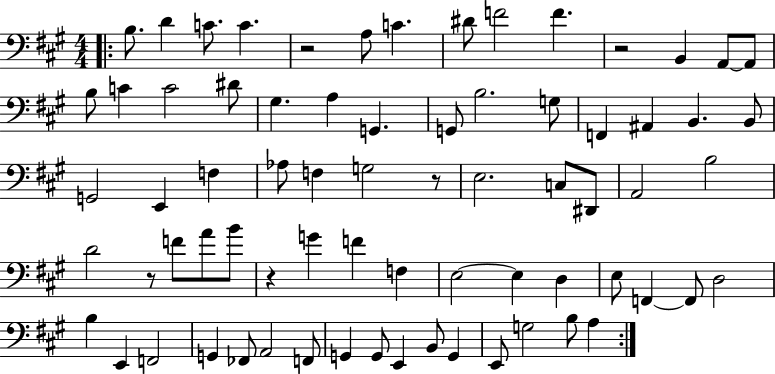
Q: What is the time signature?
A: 4/4